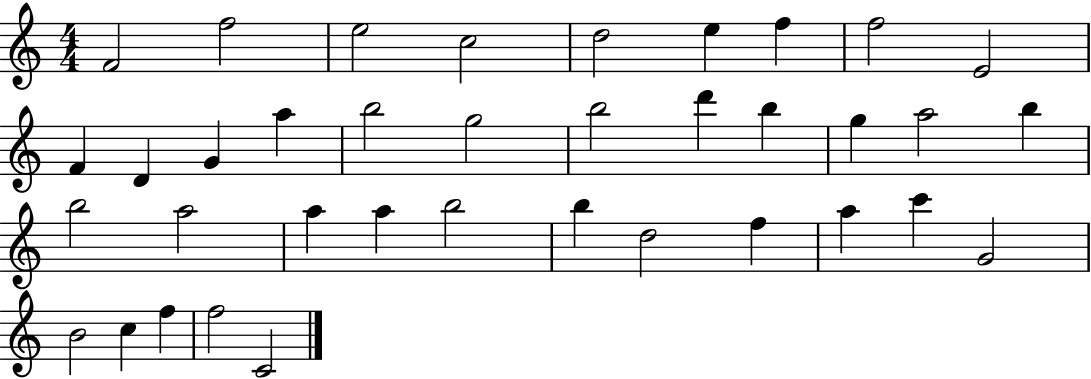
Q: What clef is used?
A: treble